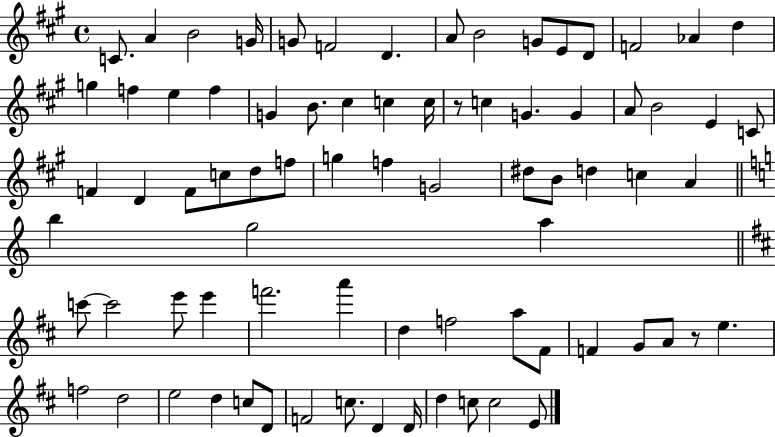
{
  \clef treble
  \time 4/4
  \defaultTimeSignature
  \key a \major
  c'8. a'4 b'2 g'16 | g'8 f'2 d'4. | a'8 b'2 g'8 e'8 d'8 | f'2 aes'4 d''4 | \break g''4 f''4 e''4 f''4 | g'4 b'8. cis''4 c''4 c''16 | r8 c''4 g'4. g'4 | a'8 b'2 e'4 c'8 | \break f'4 d'4 f'8 c''8 d''8 f''8 | g''4 f''4 g'2 | dis''8 b'8 d''4 c''4 a'4 | \bar "||" \break \key c \major b''4 g''2 a''4 | \bar "||" \break \key b \minor c'''8~ c'''2 e'''8 e'''4 | f'''2. a'''4 | d''4 f''2 a''8 fis'8 | f'4 g'8 a'8 r8 e''4. | \break f''2 d''2 | e''2 d''4 c''8 d'8 | f'2 c''8. d'4 d'16 | d''4 c''8 c''2 e'8 | \break \bar "|."
}